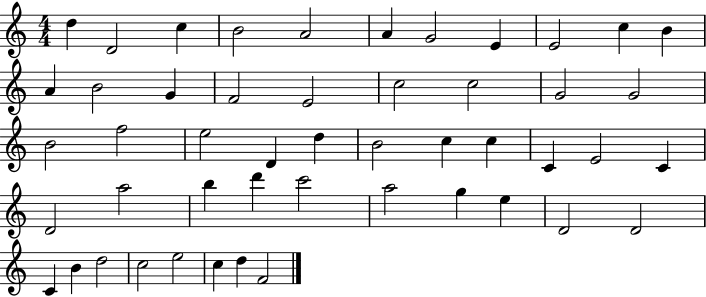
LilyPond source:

{
  \clef treble
  \numericTimeSignature
  \time 4/4
  \key c \major
  d''4 d'2 c''4 | b'2 a'2 | a'4 g'2 e'4 | e'2 c''4 b'4 | \break a'4 b'2 g'4 | f'2 e'2 | c''2 c''2 | g'2 g'2 | \break b'2 f''2 | e''2 d'4 d''4 | b'2 c''4 c''4 | c'4 e'2 c'4 | \break d'2 a''2 | b''4 d'''4 c'''2 | a''2 g''4 e''4 | d'2 d'2 | \break c'4 b'4 d''2 | c''2 e''2 | c''4 d''4 f'2 | \bar "|."
}